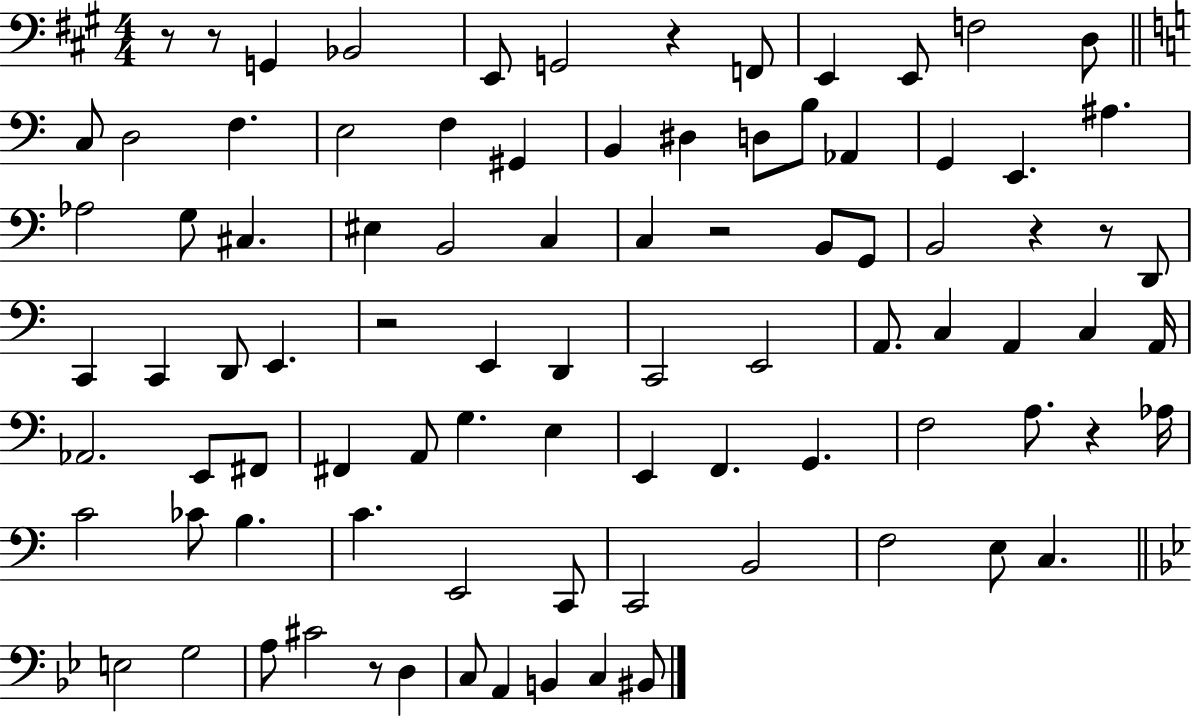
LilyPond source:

{
  \clef bass
  \numericTimeSignature
  \time 4/4
  \key a \major
  r8 r8 g,4 bes,2 | e,8 g,2 r4 f,8 | e,4 e,8 f2 d8 | \bar "||" \break \key a \minor c8 d2 f4. | e2 f4 gis,4 | b,4 dis4 d8 b8 aes,4 | g,4 e,4. ais4. | \break aes2 g8 cis4. | eis4 b,2 c4 | c4 r2 b,8 g,8 | b,2 r4 r8 d,8 | \break c,4 c,4 d,8 e,4. | r2 e,4 d,4 | c,2 e,2 | a,8. c4 a,4 c4 a,16 | \break aes,2. e,8 fis,8 | fis,4 a,8 g4. e4 | e,4 f,4. g,4. | f2 a8. r4 aes16 | \break c'2 ces'8 b4. | c'4. e,2 c,8 | c,2 b,2 | f2 e8 c4. | \break \bar "||" \break \key bes \major e2 g2 | a8 cis'2 r8 d4 | c8 a,4 b,4 c4 bis,8 | \bar "|."
}